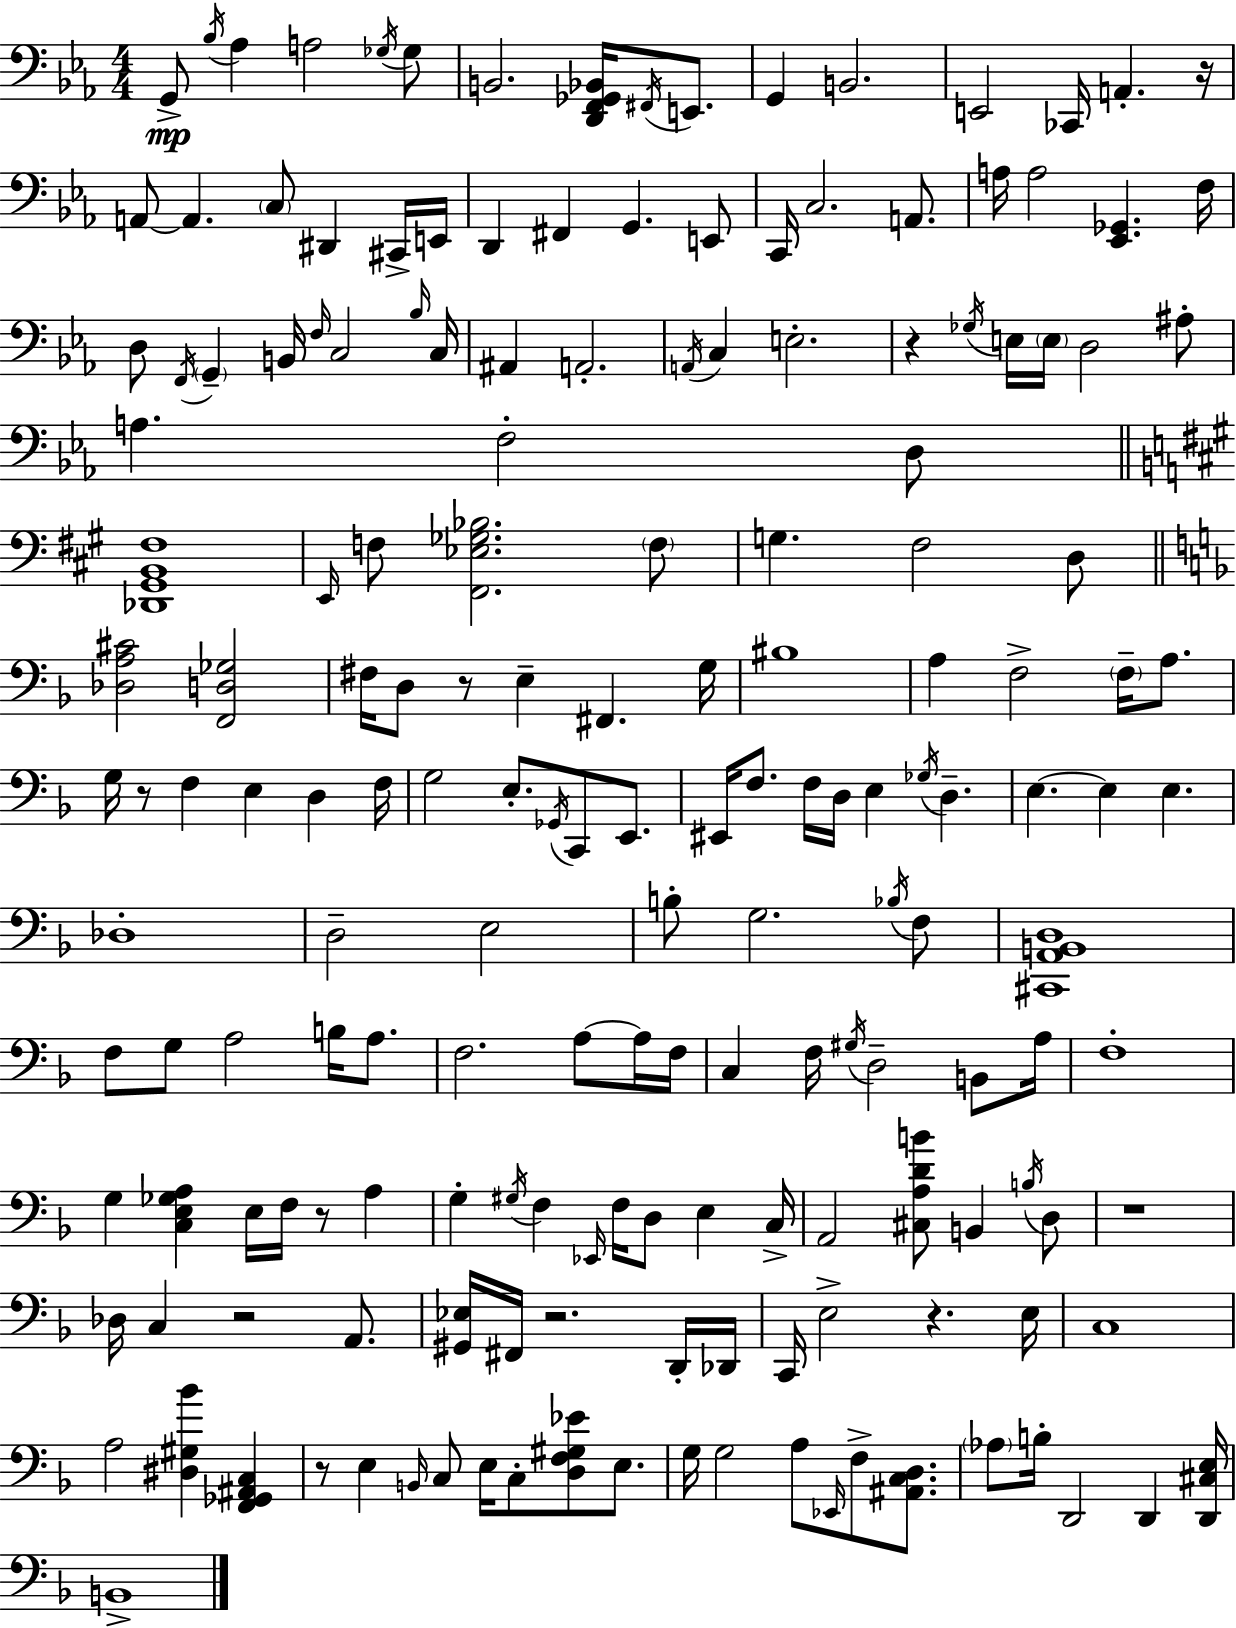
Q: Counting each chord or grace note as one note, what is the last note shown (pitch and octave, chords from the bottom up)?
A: B2